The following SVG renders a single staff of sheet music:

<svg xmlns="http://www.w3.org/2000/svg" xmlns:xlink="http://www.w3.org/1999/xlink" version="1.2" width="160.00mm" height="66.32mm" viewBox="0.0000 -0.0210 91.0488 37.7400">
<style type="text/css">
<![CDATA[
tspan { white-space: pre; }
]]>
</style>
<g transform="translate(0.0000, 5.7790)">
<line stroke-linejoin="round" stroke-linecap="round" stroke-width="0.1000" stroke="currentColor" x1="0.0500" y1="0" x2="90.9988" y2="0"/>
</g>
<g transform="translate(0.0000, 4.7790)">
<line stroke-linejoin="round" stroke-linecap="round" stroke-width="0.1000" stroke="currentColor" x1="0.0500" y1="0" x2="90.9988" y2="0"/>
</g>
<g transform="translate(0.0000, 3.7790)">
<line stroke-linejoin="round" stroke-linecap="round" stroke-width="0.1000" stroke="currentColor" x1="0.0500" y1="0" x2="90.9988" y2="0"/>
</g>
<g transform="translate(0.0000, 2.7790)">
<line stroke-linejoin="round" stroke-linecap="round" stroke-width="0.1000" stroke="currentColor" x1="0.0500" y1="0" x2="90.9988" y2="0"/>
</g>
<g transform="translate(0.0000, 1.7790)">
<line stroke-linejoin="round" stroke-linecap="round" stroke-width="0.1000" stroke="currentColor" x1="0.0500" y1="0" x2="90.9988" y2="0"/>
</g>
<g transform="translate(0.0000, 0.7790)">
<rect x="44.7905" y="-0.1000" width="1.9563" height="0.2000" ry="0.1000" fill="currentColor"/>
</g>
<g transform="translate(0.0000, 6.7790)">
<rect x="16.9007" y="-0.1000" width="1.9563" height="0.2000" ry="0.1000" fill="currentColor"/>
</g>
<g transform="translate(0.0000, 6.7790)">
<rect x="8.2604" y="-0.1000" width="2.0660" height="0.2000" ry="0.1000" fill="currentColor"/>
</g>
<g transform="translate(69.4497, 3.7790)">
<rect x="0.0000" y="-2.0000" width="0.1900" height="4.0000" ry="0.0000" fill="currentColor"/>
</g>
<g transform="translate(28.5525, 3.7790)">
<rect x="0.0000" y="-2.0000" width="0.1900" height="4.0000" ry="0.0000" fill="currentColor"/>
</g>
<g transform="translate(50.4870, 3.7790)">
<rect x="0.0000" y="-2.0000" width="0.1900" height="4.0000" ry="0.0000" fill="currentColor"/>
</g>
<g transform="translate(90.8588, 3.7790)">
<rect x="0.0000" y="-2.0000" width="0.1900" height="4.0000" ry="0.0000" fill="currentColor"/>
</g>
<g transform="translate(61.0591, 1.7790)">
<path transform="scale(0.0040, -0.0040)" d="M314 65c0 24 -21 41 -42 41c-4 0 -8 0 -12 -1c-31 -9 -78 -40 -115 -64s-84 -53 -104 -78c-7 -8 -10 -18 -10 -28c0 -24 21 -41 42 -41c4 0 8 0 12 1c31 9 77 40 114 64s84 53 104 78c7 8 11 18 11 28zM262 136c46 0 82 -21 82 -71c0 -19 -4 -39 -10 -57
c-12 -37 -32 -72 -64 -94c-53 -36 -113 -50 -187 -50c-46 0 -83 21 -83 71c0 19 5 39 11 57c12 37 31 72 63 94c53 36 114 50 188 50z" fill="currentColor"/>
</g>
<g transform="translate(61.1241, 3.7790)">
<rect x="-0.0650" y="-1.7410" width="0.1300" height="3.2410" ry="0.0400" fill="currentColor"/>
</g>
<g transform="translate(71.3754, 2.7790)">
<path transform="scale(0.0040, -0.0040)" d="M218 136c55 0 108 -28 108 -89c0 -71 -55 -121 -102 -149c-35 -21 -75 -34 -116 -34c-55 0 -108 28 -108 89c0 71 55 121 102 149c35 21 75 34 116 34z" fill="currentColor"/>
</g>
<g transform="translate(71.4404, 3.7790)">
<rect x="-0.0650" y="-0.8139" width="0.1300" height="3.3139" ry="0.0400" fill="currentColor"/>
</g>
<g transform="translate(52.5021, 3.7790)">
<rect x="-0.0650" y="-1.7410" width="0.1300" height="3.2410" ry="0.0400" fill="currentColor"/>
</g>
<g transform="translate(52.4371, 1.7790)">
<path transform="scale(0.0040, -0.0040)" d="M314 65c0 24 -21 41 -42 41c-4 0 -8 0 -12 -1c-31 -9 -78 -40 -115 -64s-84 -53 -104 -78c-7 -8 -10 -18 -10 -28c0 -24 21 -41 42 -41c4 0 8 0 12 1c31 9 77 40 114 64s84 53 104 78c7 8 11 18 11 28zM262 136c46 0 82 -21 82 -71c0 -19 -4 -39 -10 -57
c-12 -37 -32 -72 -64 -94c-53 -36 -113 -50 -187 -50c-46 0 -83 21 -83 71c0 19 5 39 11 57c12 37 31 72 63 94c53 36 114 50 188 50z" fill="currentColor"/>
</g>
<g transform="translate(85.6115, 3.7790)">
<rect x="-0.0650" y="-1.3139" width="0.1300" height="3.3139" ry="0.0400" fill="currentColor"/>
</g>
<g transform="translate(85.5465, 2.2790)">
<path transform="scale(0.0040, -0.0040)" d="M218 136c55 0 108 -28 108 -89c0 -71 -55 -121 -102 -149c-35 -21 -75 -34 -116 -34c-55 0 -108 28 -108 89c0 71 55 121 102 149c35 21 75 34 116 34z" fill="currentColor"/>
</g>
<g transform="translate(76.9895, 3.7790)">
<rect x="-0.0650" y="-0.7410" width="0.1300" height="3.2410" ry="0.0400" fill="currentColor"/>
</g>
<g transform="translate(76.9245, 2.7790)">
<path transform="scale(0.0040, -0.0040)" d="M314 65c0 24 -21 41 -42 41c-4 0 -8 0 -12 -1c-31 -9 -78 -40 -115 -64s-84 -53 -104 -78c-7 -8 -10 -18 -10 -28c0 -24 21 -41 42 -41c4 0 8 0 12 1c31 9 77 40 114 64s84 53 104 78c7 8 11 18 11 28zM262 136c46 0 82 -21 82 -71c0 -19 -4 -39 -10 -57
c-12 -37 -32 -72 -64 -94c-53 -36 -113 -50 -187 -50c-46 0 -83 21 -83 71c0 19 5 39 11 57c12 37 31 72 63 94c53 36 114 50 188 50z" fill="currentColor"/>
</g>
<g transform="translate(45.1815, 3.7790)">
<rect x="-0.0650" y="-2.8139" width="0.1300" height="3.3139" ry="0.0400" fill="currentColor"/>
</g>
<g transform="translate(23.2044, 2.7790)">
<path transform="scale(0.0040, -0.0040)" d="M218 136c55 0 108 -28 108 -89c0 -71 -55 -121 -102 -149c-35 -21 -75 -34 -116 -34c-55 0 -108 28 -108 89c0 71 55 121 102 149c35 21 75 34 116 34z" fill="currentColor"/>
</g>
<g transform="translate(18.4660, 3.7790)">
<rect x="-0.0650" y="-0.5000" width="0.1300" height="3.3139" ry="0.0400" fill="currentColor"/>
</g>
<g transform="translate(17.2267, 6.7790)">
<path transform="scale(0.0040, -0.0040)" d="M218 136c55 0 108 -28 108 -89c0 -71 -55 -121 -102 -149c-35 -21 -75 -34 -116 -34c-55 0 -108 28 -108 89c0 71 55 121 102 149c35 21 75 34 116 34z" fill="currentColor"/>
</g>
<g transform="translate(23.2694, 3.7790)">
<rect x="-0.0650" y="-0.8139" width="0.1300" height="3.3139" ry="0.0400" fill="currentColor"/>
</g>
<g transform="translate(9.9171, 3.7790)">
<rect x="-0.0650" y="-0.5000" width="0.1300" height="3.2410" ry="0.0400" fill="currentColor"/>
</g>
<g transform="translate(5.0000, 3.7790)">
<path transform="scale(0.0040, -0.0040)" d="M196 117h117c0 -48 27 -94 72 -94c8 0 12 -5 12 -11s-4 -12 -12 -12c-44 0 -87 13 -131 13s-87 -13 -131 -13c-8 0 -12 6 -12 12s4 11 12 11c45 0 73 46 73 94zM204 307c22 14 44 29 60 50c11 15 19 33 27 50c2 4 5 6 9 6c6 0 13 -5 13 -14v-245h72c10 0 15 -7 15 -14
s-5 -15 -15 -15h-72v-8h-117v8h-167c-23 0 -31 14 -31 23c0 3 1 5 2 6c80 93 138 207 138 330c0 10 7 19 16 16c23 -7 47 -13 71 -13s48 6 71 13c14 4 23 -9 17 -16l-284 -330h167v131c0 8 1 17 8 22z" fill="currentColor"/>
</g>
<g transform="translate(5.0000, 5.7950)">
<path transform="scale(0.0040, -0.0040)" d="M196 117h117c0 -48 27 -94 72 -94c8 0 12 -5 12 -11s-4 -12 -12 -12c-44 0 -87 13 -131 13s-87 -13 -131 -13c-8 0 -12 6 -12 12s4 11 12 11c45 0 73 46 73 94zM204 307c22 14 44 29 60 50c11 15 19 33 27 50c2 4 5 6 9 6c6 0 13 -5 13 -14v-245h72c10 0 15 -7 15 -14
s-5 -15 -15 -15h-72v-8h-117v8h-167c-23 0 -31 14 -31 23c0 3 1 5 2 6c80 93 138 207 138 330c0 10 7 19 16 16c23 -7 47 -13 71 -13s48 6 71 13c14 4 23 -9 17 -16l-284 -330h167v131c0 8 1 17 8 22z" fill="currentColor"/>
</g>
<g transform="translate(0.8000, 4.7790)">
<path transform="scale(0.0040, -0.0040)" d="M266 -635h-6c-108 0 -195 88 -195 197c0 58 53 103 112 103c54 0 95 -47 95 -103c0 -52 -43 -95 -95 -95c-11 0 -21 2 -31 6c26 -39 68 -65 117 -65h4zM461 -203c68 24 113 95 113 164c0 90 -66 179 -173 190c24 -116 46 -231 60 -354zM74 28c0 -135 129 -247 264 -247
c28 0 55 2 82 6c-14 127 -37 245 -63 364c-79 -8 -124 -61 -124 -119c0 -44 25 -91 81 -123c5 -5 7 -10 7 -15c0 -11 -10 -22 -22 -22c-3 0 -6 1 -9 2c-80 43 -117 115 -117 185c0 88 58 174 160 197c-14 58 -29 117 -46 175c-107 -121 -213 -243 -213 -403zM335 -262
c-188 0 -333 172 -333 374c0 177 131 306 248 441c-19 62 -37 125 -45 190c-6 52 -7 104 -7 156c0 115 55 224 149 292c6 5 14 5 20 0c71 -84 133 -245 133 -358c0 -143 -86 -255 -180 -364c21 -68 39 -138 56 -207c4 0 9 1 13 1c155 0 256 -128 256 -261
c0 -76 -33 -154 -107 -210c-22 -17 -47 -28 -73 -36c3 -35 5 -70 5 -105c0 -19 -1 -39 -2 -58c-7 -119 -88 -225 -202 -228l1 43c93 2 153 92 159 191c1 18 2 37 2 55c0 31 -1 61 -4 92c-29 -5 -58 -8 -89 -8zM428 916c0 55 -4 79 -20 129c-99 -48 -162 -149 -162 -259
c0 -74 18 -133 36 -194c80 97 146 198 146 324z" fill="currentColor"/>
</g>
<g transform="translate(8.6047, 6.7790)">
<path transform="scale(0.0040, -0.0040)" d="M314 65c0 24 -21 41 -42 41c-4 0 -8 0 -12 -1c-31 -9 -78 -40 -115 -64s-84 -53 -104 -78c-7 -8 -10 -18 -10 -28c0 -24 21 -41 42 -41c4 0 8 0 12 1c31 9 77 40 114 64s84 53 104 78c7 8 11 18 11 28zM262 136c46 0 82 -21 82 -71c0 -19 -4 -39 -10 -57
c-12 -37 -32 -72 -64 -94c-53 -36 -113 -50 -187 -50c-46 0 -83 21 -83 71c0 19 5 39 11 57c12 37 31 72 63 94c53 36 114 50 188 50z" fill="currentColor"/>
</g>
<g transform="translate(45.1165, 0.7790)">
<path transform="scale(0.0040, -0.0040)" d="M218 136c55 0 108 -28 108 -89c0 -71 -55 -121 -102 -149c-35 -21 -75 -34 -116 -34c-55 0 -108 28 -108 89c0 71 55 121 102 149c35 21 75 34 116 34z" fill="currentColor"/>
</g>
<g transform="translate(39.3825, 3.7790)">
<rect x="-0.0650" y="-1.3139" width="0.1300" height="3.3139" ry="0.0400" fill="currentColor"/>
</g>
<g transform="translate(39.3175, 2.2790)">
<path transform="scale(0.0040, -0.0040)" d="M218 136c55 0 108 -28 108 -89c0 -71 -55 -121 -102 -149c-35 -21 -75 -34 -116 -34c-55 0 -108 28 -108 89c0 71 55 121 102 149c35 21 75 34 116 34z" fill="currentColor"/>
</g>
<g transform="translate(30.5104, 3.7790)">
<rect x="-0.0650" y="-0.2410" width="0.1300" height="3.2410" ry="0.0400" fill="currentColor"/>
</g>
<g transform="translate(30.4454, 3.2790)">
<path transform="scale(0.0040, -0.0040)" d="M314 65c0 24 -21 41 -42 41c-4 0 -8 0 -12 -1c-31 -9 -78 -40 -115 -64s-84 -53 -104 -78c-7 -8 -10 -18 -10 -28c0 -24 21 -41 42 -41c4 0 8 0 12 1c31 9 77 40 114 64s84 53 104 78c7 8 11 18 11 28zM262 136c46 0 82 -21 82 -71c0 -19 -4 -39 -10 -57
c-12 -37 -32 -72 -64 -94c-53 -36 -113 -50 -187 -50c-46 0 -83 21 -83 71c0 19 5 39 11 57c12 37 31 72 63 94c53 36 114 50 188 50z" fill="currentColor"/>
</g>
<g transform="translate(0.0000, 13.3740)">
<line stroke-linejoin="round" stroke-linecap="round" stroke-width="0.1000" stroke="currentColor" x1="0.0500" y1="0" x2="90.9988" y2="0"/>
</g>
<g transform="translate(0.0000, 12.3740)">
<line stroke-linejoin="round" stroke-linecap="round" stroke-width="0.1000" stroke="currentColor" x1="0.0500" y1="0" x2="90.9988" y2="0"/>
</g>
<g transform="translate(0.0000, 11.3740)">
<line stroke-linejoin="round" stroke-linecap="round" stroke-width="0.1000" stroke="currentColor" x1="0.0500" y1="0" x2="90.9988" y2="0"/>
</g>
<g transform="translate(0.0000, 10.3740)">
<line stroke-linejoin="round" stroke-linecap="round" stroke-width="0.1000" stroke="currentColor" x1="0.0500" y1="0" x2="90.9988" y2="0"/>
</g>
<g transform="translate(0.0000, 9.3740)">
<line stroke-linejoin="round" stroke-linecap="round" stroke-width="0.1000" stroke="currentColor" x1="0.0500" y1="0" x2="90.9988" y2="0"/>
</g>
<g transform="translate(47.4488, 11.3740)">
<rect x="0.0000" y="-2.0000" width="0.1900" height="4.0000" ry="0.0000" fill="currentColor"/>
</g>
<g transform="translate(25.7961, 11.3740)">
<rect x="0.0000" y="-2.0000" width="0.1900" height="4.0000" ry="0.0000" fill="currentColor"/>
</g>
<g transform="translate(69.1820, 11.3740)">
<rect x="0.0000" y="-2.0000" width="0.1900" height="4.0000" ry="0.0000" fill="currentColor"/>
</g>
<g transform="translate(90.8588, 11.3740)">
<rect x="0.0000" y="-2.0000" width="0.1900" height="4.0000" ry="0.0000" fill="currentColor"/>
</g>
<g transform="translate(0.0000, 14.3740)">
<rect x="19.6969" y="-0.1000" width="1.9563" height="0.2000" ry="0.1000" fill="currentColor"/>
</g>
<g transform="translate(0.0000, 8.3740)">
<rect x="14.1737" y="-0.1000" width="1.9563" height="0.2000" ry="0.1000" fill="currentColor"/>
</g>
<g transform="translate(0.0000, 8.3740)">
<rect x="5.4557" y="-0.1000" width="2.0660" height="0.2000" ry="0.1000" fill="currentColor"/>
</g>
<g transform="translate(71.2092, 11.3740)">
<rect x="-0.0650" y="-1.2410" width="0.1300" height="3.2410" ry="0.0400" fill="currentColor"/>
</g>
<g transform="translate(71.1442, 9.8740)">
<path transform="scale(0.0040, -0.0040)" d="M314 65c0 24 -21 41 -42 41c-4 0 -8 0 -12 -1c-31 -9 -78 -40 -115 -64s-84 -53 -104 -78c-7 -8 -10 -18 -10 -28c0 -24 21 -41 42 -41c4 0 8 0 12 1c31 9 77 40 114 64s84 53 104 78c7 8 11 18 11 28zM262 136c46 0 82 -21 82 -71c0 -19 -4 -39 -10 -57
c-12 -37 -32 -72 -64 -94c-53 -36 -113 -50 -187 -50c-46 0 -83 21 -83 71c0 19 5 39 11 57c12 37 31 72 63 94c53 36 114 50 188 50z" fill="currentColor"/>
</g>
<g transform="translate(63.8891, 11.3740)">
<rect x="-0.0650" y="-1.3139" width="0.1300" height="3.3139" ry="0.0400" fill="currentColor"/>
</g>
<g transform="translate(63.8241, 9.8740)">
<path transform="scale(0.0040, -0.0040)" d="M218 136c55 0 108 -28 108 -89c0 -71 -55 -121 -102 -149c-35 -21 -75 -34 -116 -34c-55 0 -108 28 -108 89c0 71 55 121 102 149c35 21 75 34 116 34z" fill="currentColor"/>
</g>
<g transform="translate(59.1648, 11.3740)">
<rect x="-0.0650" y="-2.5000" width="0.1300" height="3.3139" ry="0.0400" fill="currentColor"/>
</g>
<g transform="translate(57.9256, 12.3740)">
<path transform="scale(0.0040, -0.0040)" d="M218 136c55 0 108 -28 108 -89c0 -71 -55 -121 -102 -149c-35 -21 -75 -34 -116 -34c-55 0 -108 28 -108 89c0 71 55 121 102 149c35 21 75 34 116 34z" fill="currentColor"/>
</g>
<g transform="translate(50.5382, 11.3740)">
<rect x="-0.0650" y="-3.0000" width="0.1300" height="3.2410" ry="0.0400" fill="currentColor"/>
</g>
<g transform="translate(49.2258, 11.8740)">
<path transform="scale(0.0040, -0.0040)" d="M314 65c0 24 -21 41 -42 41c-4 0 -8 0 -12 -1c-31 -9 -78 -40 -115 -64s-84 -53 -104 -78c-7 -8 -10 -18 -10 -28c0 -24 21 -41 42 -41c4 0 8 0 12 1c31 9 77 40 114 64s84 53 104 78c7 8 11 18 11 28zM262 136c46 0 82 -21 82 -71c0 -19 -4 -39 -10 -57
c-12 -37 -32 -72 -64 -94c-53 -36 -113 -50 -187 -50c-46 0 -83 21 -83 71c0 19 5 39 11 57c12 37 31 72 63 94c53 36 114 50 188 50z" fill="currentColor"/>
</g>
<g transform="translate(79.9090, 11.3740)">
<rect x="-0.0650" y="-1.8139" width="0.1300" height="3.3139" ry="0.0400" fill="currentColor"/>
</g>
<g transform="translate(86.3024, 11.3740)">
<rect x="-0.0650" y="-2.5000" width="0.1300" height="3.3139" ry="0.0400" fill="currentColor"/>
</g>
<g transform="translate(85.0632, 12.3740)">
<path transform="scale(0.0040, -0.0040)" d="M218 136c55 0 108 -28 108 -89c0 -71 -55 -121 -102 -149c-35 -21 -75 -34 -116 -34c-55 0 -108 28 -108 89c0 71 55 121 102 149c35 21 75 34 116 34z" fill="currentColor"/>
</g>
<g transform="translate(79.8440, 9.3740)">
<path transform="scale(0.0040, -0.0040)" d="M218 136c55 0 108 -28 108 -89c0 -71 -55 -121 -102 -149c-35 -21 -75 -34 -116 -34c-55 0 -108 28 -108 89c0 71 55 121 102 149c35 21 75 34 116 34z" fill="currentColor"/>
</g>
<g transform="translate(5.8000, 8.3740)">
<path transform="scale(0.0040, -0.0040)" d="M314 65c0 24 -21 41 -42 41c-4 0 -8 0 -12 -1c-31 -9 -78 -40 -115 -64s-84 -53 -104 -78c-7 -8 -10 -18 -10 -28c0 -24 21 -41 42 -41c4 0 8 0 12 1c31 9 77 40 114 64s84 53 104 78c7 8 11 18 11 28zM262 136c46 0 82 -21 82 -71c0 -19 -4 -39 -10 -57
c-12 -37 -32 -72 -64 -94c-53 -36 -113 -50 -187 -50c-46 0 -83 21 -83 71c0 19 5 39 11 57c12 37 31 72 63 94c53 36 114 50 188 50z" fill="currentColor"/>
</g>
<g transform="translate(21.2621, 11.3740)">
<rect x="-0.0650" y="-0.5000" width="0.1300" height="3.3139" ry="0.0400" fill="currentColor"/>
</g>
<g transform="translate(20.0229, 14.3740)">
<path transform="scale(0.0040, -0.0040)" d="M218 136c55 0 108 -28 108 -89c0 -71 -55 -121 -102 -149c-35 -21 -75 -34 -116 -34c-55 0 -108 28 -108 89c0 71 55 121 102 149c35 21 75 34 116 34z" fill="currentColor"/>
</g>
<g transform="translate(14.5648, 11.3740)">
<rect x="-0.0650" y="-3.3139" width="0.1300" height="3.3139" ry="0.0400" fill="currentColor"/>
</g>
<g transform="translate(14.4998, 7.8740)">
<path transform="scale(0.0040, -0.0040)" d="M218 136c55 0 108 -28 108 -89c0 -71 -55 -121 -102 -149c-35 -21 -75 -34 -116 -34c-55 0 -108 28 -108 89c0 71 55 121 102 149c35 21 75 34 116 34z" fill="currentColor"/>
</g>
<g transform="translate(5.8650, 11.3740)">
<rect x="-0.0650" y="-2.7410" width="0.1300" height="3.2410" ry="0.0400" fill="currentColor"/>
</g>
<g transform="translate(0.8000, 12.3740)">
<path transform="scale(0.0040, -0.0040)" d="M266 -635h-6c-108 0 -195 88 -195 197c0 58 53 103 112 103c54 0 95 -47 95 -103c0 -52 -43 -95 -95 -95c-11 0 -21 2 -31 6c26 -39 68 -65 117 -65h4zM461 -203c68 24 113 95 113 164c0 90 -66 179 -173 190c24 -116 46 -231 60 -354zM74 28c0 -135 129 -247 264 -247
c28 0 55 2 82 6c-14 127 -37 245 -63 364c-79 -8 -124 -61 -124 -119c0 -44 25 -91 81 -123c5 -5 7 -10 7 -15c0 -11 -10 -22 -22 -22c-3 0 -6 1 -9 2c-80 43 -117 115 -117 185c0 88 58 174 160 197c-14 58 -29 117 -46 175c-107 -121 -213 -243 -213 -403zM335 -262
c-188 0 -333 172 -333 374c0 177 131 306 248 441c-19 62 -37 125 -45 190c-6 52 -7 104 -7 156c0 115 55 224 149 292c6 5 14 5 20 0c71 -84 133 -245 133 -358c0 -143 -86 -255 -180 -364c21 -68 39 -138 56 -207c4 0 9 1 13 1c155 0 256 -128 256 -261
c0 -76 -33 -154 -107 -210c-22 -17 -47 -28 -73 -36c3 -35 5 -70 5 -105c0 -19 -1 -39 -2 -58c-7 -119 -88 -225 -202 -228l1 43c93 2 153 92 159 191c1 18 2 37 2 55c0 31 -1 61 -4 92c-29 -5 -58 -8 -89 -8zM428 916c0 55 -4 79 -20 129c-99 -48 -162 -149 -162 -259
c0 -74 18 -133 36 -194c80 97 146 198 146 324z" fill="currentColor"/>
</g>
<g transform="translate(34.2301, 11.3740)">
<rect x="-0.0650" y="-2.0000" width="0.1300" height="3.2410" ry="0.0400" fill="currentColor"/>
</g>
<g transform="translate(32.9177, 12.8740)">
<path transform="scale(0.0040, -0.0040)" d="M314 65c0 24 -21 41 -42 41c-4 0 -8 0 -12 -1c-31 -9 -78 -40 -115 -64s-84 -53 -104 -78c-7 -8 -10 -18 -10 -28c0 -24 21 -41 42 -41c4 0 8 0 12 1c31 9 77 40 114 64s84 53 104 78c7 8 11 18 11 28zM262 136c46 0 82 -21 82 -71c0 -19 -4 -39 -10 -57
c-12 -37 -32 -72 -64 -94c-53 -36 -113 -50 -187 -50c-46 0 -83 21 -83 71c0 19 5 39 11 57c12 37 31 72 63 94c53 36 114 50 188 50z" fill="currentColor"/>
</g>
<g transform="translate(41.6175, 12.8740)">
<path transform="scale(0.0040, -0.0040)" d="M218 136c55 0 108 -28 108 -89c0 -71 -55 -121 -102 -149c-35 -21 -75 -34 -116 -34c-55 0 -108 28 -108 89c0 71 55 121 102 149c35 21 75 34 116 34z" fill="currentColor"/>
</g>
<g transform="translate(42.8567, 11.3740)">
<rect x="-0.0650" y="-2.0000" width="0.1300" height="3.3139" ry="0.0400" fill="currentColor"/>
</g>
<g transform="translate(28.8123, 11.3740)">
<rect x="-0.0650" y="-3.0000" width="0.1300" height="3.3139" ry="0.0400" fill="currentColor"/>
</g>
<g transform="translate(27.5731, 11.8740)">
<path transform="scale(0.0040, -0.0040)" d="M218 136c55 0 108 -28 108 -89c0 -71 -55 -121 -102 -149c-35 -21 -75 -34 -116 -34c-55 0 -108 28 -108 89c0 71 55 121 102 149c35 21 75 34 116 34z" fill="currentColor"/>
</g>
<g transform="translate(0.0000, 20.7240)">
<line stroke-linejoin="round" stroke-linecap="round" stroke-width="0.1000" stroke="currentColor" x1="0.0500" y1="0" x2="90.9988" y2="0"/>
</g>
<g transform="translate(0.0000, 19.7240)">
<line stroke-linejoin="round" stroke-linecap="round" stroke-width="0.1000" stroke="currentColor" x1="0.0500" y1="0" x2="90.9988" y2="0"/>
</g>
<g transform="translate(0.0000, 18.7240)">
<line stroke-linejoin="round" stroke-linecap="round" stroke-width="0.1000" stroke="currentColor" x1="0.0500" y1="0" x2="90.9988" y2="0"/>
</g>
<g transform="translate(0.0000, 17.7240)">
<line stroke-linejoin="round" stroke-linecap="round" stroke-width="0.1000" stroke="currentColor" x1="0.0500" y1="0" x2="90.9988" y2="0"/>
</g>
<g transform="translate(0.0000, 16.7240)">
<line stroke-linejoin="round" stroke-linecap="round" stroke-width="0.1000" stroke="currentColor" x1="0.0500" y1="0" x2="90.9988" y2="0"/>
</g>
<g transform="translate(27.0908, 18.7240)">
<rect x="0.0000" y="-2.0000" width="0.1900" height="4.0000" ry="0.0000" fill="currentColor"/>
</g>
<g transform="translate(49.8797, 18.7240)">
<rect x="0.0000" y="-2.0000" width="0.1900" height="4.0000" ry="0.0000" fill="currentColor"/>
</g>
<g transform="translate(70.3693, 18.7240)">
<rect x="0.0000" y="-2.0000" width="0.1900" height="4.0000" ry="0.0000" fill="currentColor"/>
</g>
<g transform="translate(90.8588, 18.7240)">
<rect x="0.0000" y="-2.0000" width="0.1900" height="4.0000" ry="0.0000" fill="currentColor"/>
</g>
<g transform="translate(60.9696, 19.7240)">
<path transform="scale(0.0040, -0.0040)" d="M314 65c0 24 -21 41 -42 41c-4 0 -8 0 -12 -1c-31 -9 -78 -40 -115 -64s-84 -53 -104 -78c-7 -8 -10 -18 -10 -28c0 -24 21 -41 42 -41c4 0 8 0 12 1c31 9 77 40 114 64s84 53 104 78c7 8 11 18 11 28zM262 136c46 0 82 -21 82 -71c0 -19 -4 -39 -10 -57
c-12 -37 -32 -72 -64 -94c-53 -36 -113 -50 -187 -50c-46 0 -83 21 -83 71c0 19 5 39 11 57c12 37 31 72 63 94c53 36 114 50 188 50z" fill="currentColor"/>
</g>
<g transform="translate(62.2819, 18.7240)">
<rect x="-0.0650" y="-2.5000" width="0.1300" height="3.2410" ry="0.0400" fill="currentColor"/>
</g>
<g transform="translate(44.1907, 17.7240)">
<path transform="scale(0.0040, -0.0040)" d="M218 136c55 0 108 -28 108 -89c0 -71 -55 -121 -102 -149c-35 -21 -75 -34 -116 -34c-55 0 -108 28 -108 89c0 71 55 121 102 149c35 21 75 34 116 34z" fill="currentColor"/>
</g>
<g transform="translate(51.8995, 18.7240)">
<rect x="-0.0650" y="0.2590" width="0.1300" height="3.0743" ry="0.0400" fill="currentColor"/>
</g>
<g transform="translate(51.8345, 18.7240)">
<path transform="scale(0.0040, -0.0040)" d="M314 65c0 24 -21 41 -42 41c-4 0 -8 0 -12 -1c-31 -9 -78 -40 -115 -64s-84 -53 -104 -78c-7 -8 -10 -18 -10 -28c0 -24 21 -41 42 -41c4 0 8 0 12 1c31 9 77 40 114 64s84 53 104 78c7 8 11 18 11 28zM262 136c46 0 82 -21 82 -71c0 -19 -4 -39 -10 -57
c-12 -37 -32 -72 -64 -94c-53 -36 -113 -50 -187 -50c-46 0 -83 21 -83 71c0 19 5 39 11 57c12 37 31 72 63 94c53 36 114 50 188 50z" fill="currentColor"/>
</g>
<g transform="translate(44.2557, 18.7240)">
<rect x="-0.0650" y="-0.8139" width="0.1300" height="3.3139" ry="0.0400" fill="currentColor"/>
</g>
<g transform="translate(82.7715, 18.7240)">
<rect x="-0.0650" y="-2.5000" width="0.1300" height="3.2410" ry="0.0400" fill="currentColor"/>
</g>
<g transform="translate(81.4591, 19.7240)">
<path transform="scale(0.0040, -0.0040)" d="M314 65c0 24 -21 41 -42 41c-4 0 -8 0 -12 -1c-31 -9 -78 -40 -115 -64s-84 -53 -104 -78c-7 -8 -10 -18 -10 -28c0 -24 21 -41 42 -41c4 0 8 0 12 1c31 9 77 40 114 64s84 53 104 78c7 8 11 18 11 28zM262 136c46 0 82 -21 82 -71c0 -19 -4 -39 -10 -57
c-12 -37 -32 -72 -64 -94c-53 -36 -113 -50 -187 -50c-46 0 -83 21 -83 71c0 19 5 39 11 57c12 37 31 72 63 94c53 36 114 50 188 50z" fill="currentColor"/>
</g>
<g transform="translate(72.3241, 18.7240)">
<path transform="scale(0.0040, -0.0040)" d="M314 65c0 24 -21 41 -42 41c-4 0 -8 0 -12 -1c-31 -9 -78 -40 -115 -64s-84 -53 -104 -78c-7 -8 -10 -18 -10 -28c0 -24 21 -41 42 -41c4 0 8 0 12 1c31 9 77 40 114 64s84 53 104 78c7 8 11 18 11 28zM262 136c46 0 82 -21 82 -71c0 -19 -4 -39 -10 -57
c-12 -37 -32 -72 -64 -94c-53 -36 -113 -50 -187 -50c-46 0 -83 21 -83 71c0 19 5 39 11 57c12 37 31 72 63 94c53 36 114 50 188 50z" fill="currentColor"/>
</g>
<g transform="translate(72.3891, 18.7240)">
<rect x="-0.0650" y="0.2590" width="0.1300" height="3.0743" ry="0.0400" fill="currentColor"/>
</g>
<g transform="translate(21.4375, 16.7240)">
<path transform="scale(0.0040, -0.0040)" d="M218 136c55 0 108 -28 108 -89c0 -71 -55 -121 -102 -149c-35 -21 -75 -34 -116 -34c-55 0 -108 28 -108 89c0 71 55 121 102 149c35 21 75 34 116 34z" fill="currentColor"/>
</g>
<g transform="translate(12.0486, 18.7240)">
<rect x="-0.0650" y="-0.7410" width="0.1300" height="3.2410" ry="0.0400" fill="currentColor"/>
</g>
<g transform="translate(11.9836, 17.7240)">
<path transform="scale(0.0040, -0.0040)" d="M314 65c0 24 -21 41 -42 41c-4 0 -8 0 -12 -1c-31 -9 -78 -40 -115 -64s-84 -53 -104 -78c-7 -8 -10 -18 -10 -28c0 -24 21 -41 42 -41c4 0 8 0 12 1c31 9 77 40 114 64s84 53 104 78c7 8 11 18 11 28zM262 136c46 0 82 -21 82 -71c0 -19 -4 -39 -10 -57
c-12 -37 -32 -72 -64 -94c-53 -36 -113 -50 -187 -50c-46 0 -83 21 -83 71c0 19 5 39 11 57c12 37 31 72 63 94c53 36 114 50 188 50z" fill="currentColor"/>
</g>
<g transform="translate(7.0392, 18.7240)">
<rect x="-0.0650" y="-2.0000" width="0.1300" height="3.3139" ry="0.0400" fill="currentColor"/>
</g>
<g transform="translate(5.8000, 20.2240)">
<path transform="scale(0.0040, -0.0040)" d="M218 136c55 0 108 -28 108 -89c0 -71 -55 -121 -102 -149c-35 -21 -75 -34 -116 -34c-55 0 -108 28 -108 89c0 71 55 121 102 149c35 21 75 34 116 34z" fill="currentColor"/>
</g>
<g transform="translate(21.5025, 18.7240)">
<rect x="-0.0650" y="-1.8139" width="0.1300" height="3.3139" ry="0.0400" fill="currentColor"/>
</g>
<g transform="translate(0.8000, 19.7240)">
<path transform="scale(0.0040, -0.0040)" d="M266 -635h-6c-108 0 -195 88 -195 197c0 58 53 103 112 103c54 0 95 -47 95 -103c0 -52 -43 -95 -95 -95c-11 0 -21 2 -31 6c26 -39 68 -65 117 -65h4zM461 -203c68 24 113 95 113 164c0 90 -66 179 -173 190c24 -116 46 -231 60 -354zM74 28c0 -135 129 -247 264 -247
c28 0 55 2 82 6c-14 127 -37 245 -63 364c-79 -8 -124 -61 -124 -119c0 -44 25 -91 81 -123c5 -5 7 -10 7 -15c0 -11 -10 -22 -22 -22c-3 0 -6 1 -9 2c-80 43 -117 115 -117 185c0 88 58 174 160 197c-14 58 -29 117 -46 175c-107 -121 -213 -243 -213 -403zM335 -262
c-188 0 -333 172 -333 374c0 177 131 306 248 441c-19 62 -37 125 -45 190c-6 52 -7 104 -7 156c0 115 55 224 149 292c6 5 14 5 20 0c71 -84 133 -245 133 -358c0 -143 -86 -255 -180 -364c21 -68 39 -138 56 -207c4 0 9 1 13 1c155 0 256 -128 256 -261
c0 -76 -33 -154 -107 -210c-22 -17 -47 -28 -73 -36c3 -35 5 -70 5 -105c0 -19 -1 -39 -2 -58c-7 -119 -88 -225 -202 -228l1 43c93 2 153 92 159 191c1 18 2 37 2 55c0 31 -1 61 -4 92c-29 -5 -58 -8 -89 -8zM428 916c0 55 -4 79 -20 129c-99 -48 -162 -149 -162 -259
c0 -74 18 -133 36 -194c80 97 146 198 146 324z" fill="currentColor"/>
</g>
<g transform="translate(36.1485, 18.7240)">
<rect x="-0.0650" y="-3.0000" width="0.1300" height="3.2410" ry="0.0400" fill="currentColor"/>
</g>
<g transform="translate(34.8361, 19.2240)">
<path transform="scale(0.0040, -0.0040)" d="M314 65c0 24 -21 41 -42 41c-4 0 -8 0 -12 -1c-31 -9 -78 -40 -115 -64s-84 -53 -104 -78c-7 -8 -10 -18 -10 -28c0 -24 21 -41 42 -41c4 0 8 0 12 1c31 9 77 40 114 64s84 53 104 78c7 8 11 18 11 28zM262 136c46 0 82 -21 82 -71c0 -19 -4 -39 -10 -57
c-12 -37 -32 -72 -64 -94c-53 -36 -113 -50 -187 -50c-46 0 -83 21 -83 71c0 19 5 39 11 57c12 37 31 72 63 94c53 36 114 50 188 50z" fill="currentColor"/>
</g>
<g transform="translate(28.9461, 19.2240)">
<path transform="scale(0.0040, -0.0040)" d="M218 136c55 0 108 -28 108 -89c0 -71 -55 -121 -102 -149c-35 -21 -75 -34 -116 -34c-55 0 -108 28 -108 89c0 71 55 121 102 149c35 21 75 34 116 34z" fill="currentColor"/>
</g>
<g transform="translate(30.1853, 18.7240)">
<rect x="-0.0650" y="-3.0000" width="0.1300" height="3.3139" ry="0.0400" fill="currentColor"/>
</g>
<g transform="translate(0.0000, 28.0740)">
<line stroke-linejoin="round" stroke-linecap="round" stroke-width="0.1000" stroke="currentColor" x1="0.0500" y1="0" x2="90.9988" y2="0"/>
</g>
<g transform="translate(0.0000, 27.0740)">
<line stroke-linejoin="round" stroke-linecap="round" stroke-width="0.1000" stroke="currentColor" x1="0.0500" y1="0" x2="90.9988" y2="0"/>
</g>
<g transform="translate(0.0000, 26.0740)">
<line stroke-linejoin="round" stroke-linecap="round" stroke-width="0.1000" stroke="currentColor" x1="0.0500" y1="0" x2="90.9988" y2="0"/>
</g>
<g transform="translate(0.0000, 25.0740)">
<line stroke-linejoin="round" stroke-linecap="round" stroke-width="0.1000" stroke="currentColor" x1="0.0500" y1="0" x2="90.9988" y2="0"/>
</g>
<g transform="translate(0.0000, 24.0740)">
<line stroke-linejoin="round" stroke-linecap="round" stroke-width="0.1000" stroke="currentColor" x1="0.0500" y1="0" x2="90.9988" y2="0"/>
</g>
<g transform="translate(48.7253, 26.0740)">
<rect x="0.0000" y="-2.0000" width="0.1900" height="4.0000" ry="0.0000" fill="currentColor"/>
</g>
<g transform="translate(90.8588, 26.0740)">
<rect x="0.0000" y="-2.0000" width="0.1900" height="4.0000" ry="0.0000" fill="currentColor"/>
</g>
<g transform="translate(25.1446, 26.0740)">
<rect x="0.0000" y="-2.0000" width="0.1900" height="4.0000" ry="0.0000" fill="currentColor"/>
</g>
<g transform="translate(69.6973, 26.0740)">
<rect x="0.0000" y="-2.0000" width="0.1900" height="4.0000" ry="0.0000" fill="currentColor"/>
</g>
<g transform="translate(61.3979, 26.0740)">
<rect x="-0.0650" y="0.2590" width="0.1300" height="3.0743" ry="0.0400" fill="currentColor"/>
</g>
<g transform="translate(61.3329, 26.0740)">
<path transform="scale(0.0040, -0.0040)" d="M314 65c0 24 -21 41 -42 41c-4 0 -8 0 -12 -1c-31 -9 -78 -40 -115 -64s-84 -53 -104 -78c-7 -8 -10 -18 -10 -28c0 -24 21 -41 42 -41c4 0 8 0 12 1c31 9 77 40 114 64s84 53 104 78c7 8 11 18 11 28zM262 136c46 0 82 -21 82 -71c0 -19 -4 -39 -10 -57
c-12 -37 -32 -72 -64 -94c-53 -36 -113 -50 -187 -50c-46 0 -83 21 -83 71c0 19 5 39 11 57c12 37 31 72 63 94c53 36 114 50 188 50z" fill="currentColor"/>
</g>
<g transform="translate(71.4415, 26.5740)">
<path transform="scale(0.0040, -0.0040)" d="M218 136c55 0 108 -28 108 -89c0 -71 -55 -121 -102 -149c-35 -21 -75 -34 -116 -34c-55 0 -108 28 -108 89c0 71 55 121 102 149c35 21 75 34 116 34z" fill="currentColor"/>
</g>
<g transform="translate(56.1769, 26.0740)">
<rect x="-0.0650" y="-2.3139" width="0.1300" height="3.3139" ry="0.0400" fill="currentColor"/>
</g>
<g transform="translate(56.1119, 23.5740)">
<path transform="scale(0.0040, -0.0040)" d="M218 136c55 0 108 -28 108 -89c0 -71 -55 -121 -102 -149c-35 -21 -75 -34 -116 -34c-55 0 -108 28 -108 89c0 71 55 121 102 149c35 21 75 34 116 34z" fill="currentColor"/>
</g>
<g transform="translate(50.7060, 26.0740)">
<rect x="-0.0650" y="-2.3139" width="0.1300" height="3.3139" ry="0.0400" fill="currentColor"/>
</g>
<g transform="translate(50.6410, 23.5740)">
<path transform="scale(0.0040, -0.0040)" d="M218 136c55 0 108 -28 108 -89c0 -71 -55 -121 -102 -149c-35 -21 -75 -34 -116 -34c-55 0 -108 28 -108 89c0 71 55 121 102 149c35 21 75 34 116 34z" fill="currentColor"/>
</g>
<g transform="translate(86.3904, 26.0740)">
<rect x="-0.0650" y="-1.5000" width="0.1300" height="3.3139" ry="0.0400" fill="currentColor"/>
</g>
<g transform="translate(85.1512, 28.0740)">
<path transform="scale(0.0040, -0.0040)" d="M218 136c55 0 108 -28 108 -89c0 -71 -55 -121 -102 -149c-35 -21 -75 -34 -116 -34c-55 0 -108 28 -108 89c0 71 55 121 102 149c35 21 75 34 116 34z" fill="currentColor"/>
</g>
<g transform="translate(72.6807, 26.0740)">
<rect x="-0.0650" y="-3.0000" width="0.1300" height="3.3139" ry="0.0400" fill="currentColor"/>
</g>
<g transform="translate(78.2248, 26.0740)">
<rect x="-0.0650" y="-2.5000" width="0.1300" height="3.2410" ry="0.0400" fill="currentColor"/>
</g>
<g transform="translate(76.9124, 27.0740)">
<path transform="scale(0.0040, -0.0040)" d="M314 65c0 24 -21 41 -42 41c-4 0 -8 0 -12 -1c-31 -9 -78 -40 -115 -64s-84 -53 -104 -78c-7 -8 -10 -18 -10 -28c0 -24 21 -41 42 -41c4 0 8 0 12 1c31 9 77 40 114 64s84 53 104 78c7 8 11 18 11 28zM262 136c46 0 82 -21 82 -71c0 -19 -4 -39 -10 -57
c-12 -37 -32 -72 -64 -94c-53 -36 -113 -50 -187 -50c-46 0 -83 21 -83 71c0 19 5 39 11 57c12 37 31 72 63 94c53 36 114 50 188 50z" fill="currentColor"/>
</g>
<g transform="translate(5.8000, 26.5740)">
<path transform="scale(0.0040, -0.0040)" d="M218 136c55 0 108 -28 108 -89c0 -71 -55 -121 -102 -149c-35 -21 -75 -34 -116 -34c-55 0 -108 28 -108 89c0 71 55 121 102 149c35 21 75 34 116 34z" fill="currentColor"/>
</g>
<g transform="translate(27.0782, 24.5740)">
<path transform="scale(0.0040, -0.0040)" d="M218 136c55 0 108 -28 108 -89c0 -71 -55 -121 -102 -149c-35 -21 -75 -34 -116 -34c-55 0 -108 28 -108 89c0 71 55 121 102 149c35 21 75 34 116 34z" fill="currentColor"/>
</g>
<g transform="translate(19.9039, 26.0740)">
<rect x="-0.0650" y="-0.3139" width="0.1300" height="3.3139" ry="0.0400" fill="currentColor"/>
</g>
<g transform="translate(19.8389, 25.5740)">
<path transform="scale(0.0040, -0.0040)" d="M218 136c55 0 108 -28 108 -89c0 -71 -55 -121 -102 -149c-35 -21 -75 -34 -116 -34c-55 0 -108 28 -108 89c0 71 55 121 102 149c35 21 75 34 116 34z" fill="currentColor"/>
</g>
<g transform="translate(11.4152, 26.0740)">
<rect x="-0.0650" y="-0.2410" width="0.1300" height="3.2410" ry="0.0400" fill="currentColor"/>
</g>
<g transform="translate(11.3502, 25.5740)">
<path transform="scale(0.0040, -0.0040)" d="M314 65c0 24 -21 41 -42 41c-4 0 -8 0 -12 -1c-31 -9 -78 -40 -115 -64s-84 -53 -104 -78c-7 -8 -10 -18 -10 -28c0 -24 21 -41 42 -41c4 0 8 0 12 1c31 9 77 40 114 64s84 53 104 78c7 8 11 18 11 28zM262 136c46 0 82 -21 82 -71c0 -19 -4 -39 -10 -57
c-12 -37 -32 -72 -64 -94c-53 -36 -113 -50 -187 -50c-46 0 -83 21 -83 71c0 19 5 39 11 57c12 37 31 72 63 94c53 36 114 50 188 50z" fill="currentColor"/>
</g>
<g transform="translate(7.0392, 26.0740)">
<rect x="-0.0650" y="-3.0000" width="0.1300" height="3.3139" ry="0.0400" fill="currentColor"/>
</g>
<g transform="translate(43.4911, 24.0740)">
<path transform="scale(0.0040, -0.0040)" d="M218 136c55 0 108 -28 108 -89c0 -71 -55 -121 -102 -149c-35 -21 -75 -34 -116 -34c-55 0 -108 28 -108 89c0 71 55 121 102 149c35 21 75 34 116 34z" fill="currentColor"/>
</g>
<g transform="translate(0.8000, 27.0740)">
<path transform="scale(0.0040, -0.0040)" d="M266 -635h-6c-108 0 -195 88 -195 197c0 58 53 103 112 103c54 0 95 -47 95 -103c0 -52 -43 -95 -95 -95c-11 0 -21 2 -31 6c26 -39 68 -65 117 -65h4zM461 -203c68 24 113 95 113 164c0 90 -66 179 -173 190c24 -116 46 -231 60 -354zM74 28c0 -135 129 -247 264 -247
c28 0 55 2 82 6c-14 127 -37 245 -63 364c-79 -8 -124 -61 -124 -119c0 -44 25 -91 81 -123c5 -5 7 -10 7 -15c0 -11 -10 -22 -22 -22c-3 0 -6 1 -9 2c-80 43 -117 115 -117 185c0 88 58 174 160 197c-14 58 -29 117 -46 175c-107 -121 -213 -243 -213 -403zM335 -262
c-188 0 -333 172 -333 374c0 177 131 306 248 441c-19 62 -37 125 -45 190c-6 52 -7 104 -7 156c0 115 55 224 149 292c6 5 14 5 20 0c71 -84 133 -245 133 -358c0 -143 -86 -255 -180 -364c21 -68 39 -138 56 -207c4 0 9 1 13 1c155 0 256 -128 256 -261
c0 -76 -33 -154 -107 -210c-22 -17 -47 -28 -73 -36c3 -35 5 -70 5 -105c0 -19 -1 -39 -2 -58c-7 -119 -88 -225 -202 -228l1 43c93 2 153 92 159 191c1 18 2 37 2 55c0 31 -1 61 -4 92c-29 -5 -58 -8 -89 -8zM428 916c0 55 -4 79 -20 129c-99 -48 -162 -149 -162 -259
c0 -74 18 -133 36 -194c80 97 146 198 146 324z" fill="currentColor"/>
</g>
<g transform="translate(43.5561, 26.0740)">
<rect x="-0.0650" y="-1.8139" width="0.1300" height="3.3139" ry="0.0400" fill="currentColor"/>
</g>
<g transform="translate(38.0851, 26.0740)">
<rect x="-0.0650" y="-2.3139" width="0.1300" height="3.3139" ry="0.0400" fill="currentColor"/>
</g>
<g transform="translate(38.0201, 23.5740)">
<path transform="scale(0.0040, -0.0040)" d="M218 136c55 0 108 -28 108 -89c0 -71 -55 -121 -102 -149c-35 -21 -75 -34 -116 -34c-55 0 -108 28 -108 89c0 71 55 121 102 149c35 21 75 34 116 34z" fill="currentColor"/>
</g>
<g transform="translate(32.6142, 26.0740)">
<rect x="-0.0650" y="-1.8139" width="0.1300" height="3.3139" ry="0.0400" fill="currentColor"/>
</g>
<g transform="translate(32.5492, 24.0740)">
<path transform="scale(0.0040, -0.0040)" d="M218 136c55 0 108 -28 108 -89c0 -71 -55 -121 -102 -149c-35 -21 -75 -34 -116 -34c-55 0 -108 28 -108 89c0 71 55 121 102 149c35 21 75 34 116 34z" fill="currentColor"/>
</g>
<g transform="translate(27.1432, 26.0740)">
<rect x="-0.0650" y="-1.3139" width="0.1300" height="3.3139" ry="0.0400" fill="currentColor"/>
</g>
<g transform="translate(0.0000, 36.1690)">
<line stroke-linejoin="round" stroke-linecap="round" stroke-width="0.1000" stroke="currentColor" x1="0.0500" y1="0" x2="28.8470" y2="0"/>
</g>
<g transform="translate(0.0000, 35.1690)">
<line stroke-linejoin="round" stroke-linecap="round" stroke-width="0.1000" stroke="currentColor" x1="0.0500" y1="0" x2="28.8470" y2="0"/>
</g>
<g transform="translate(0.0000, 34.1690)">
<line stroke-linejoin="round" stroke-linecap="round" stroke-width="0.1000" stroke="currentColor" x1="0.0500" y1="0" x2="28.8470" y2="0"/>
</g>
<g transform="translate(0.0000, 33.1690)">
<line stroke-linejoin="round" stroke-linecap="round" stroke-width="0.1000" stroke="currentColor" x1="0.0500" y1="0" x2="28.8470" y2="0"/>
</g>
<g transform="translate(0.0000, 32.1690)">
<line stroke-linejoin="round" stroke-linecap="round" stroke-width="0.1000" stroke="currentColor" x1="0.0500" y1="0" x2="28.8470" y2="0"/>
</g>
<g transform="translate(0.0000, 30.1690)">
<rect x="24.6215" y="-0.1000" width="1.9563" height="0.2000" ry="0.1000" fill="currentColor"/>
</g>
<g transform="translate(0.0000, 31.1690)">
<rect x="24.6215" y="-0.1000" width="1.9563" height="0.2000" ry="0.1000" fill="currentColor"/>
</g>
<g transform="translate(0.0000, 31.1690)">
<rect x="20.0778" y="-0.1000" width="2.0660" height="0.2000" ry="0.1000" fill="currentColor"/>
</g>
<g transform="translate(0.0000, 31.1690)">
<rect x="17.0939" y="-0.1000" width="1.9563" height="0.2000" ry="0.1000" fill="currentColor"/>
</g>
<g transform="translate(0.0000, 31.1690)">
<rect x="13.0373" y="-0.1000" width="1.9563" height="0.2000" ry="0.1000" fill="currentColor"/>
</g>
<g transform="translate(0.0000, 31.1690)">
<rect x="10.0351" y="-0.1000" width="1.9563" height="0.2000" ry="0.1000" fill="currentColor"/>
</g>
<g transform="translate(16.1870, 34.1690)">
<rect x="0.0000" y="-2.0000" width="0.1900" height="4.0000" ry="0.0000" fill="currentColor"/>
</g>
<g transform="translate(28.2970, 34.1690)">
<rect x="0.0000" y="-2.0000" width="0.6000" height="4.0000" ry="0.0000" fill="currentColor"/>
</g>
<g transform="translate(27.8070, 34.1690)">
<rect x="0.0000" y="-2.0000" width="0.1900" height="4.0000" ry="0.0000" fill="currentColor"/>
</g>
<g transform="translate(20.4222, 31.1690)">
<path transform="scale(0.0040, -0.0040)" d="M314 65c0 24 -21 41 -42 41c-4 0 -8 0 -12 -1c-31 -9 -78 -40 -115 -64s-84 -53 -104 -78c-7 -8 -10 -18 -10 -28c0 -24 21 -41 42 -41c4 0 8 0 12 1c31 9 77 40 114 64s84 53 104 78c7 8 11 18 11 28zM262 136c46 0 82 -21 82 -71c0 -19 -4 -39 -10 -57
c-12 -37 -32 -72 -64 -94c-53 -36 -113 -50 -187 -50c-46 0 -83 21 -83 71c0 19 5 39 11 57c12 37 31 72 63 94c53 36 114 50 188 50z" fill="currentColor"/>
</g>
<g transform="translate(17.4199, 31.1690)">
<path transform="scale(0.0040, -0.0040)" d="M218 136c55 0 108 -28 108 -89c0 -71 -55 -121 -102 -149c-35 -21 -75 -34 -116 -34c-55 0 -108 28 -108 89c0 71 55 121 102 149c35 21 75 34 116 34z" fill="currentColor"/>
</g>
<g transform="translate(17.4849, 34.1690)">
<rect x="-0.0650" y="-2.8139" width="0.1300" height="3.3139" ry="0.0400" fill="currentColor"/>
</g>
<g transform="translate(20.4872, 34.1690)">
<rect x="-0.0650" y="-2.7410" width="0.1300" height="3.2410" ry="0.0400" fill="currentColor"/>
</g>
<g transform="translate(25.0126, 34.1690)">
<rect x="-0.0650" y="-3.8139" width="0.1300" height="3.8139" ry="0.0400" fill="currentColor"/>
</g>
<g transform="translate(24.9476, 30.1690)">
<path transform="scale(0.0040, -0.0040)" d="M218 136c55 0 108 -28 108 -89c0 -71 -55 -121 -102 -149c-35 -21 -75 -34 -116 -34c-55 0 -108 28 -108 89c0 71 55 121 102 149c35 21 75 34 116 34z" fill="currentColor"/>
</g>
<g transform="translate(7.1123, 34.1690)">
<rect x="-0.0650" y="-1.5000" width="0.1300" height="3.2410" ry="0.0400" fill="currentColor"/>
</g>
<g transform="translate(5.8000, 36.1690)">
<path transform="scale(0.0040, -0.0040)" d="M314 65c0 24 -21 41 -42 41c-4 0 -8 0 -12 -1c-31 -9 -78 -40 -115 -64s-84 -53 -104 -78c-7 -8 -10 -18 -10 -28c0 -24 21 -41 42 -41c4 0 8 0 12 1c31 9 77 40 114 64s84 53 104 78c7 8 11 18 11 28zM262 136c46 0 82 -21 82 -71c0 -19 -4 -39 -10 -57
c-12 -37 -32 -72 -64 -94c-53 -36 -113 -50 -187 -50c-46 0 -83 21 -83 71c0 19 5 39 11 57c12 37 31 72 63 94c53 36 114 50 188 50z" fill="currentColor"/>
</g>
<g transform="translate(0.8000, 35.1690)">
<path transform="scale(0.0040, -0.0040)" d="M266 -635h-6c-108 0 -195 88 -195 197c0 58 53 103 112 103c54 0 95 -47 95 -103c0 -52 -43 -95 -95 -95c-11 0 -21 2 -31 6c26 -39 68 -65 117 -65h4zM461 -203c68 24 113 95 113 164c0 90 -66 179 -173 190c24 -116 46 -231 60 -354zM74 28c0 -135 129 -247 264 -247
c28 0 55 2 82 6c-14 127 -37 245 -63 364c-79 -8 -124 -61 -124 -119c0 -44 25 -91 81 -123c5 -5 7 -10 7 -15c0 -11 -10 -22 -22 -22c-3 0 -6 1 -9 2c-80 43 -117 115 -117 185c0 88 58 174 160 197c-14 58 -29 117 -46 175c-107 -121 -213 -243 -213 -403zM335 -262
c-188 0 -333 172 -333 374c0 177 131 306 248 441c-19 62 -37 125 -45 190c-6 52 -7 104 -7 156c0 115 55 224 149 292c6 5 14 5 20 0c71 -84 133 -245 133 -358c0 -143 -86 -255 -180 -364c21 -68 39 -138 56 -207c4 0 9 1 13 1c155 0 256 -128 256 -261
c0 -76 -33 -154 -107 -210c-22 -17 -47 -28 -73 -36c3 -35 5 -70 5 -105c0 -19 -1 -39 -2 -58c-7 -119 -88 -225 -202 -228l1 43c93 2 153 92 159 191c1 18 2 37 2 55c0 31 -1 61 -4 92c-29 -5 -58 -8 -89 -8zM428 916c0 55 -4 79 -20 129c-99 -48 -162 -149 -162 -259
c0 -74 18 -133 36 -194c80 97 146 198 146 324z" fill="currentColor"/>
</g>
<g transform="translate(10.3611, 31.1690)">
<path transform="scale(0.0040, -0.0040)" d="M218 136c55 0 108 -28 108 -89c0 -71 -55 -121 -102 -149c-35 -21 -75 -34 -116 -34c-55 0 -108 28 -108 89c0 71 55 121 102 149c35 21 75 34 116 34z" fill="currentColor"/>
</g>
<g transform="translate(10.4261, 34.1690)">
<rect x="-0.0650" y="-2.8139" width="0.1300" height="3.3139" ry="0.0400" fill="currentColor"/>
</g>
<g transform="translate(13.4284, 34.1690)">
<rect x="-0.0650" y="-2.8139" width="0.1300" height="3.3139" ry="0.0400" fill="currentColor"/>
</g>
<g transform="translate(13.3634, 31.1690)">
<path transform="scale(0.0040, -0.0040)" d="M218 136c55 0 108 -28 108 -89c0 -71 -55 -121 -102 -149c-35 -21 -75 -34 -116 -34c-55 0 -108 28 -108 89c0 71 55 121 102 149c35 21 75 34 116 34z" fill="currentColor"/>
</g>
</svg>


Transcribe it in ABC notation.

X:1
T:
M:4/4
L:1/8
K:C
C4 C2 d2 | c4 e2 a2 | f4 f4 | d2 d4 e2 |
a4 b2 C2 | A2 F4 F2 | A4 G2 e2 | e4 f2 G2 |
F2 d4 f2 | A2 A4 d2 | B4 G4 | B4 G4 |
A2 c4 c2 | e2 f2 g2 f2 | g2 g2 B4 | A2 G4 E2 |
E4 a2 a2 | a2 a4 c'2 |]